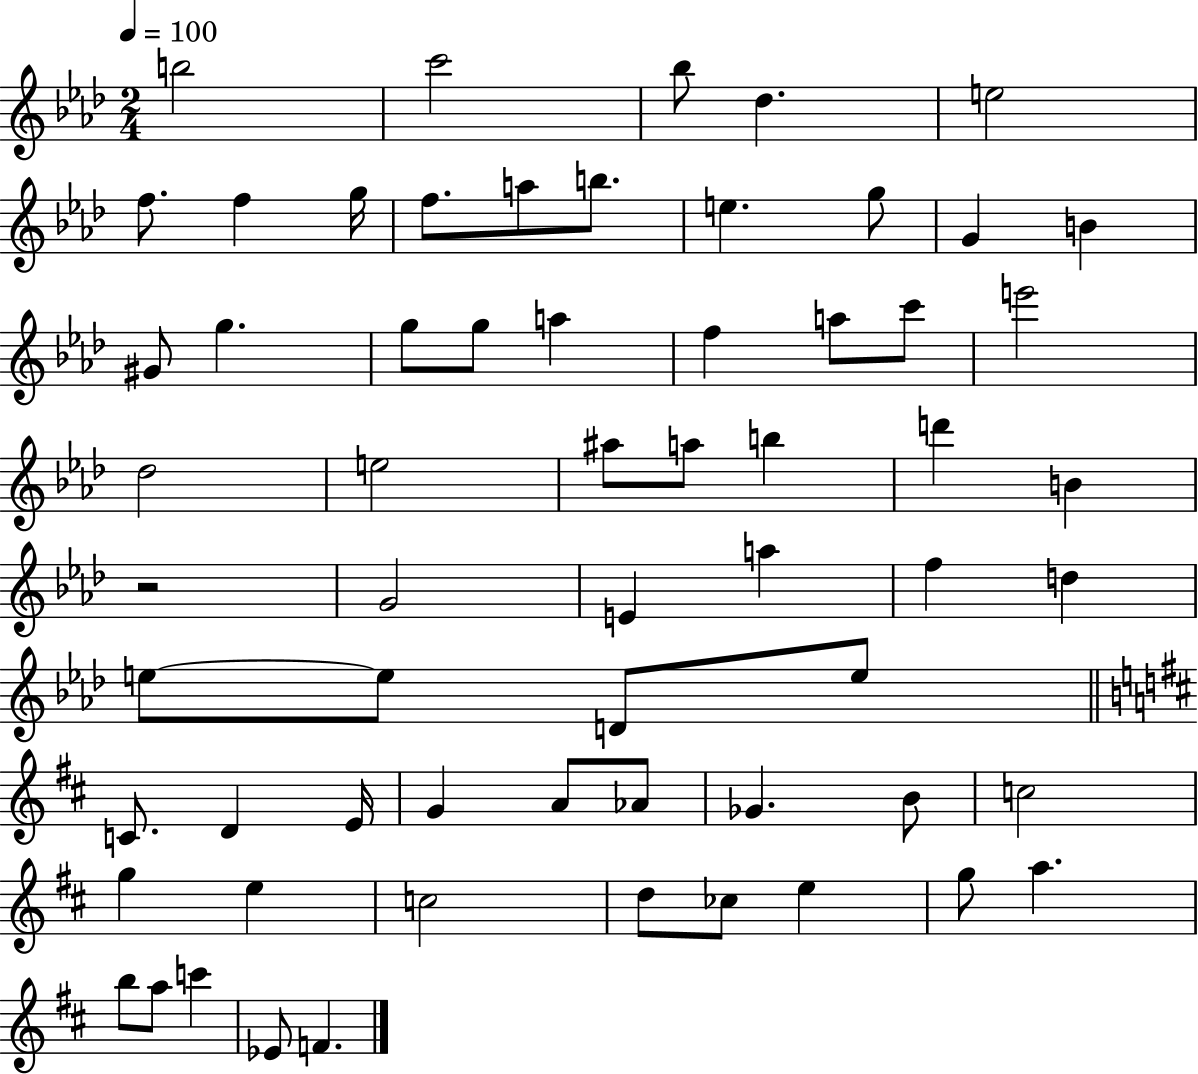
B5/h C6/h Bb5/e Db5/q. E5/h F5/e. F5/q G5/s F5/e. A5/e B5/e. E5/q. G5/e G4/q B4/q G#4/e G5/q. G5/e G5/e A5/q F5/q A5/e C6/e E6/h Db5/h E5/h A#5/e A5/e B5/q D6/q B4/q R/h G4/h E4/q A5/q F5/q D5/q E5/e E5/e D4/e E5/e C4/e. D4/q E4/s G4/q A4/e Ab4/e Gb4/q. B4/e C5/h G5/q E5/q C5/h D5/e Cb5/e E5/q G5/e A5/q. B5/e A5/e C6/q Eb4/e F4/q.